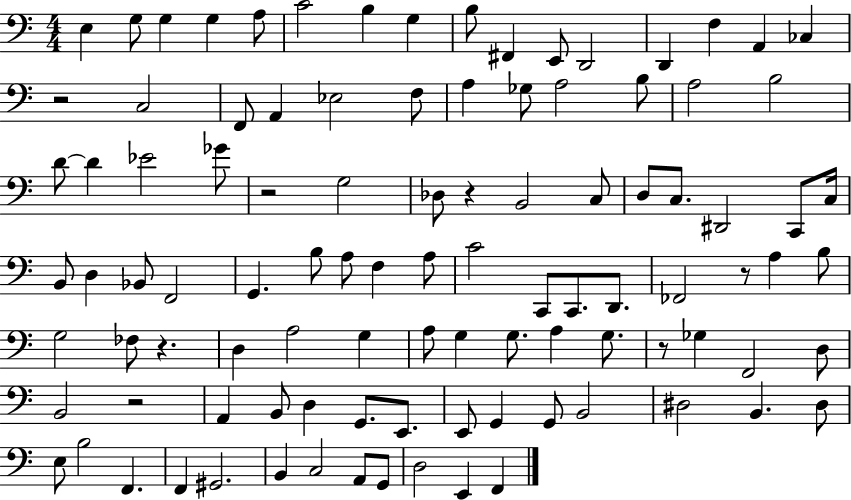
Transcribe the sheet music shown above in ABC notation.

X:1
T:
M:4/4
L:1/8
K:C clef=bass
E,2 G, G,2 G,2 A, | C4 B,2 G,2 | B, ^F,,2 E,, D,,4 | D,,2 F,2 A,,2 _C,2 |
z4 C,4 | F,, A,,2 _E,4 F, | A,2 _G, A,4 B, | A,4 B,4 |
D- D2 _E4 _G | z4 G,4 | _D, z2 B,,4 C, | D, C,3/2 ^D,,4 C,, C,/2 |
B,, D,2 _B,, F,,4 | G,,3 B, A, F,2 A, | C4 C,, C,,3/2 D,,3/2 | _F,,4 z A,2 B, |
G,4 _F, z3 | D,2 A,4 G,2 | A, G,2 G,3/2 A,2 G,3/2 | z _G,2 F,,4 D, |
B,,4 z4 | A,,2 B,, D,2 G,,3/2 E,,3/2 | E,, G,,2 G,, B,,4 | ^D,4 B,,3 ^D, |
E, B,4 F,,3 | F,,2 ^G,,6 | B,,2 C,4 A,, G,, | D,4 E,,2 F,,2 |]